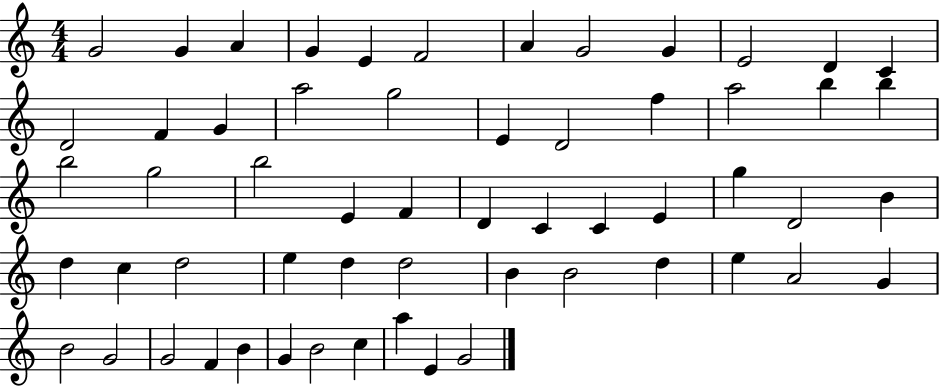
{
  \clef treble
  \numericTimeSignature
  \time 4/4
  \key c \major
  g'2 g'4 a'4 | g'4 e'4 f'2 | a'4 g'2 g'4 | e'2 d'4 c'4 | \break d'2 f'4 g'4 | a''2 g''2 | e'4 d'2 f''4 | a''2 b''4 b''4 | \break b''2 g''2 | b''2 e'4 f'4 | d'4 c'4 c'4 e'4 | g''4 d'2 b'4 | \break d''4 c''4 d''2 | e''4 d''4 d''2 | b'4 b'2 d''4 | e''4 a'2 g'4 | \break b'2 g'2 | g'2 f'4 b'4 | g'4 b'2 c''4 | a''4 e'4 g'2 | \break \bar "|."
}